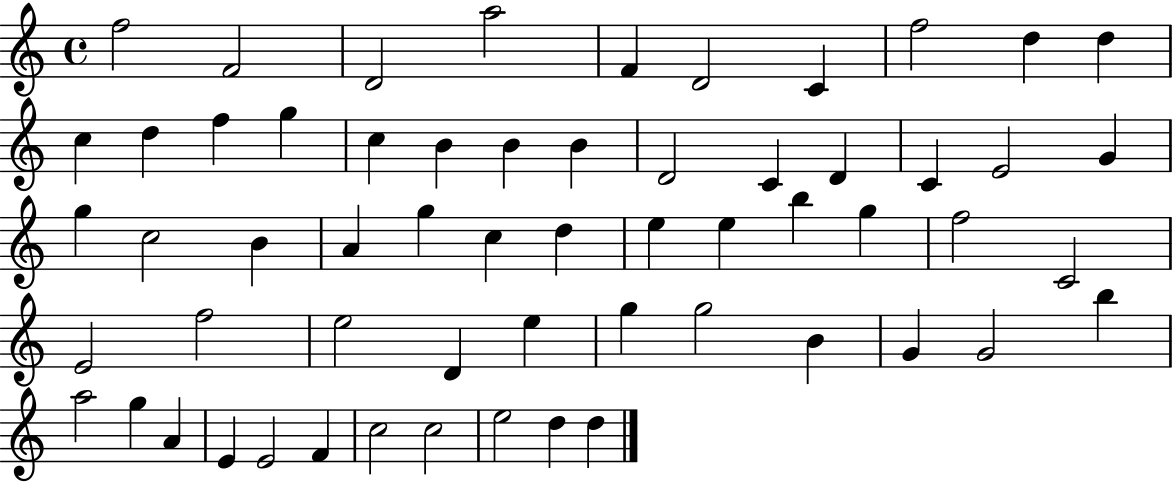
{
  \clef treble
  \time 4/4
  \defaultTimeSignature
  \key c \major
  f''2 f'2 | d'2 a''2 | f'4 d'2 c'4 | f''2 d''4 d''4 | \break c''4 d''4 f''4 g''4 | c''4 b'4 b'4 b'4 | d'2 c'4 d'4 | c'4 e'2 g'4 | \break g''4 c''2 b'4 | a'4 g''4 c''4 d''4 | e''4 e''4 b''4 g''4 | f''2 c'2 | \break e'2 f''2 | e''2 d'4 e''4 | g''4 g''2 b'4 | g'4 g'2 b''4 | \break a''2 g''4 a'4 | e'4 e'2 f'4 | c''2 c''2 | e''2 d''4 d''4 | \break \bar "|."
}